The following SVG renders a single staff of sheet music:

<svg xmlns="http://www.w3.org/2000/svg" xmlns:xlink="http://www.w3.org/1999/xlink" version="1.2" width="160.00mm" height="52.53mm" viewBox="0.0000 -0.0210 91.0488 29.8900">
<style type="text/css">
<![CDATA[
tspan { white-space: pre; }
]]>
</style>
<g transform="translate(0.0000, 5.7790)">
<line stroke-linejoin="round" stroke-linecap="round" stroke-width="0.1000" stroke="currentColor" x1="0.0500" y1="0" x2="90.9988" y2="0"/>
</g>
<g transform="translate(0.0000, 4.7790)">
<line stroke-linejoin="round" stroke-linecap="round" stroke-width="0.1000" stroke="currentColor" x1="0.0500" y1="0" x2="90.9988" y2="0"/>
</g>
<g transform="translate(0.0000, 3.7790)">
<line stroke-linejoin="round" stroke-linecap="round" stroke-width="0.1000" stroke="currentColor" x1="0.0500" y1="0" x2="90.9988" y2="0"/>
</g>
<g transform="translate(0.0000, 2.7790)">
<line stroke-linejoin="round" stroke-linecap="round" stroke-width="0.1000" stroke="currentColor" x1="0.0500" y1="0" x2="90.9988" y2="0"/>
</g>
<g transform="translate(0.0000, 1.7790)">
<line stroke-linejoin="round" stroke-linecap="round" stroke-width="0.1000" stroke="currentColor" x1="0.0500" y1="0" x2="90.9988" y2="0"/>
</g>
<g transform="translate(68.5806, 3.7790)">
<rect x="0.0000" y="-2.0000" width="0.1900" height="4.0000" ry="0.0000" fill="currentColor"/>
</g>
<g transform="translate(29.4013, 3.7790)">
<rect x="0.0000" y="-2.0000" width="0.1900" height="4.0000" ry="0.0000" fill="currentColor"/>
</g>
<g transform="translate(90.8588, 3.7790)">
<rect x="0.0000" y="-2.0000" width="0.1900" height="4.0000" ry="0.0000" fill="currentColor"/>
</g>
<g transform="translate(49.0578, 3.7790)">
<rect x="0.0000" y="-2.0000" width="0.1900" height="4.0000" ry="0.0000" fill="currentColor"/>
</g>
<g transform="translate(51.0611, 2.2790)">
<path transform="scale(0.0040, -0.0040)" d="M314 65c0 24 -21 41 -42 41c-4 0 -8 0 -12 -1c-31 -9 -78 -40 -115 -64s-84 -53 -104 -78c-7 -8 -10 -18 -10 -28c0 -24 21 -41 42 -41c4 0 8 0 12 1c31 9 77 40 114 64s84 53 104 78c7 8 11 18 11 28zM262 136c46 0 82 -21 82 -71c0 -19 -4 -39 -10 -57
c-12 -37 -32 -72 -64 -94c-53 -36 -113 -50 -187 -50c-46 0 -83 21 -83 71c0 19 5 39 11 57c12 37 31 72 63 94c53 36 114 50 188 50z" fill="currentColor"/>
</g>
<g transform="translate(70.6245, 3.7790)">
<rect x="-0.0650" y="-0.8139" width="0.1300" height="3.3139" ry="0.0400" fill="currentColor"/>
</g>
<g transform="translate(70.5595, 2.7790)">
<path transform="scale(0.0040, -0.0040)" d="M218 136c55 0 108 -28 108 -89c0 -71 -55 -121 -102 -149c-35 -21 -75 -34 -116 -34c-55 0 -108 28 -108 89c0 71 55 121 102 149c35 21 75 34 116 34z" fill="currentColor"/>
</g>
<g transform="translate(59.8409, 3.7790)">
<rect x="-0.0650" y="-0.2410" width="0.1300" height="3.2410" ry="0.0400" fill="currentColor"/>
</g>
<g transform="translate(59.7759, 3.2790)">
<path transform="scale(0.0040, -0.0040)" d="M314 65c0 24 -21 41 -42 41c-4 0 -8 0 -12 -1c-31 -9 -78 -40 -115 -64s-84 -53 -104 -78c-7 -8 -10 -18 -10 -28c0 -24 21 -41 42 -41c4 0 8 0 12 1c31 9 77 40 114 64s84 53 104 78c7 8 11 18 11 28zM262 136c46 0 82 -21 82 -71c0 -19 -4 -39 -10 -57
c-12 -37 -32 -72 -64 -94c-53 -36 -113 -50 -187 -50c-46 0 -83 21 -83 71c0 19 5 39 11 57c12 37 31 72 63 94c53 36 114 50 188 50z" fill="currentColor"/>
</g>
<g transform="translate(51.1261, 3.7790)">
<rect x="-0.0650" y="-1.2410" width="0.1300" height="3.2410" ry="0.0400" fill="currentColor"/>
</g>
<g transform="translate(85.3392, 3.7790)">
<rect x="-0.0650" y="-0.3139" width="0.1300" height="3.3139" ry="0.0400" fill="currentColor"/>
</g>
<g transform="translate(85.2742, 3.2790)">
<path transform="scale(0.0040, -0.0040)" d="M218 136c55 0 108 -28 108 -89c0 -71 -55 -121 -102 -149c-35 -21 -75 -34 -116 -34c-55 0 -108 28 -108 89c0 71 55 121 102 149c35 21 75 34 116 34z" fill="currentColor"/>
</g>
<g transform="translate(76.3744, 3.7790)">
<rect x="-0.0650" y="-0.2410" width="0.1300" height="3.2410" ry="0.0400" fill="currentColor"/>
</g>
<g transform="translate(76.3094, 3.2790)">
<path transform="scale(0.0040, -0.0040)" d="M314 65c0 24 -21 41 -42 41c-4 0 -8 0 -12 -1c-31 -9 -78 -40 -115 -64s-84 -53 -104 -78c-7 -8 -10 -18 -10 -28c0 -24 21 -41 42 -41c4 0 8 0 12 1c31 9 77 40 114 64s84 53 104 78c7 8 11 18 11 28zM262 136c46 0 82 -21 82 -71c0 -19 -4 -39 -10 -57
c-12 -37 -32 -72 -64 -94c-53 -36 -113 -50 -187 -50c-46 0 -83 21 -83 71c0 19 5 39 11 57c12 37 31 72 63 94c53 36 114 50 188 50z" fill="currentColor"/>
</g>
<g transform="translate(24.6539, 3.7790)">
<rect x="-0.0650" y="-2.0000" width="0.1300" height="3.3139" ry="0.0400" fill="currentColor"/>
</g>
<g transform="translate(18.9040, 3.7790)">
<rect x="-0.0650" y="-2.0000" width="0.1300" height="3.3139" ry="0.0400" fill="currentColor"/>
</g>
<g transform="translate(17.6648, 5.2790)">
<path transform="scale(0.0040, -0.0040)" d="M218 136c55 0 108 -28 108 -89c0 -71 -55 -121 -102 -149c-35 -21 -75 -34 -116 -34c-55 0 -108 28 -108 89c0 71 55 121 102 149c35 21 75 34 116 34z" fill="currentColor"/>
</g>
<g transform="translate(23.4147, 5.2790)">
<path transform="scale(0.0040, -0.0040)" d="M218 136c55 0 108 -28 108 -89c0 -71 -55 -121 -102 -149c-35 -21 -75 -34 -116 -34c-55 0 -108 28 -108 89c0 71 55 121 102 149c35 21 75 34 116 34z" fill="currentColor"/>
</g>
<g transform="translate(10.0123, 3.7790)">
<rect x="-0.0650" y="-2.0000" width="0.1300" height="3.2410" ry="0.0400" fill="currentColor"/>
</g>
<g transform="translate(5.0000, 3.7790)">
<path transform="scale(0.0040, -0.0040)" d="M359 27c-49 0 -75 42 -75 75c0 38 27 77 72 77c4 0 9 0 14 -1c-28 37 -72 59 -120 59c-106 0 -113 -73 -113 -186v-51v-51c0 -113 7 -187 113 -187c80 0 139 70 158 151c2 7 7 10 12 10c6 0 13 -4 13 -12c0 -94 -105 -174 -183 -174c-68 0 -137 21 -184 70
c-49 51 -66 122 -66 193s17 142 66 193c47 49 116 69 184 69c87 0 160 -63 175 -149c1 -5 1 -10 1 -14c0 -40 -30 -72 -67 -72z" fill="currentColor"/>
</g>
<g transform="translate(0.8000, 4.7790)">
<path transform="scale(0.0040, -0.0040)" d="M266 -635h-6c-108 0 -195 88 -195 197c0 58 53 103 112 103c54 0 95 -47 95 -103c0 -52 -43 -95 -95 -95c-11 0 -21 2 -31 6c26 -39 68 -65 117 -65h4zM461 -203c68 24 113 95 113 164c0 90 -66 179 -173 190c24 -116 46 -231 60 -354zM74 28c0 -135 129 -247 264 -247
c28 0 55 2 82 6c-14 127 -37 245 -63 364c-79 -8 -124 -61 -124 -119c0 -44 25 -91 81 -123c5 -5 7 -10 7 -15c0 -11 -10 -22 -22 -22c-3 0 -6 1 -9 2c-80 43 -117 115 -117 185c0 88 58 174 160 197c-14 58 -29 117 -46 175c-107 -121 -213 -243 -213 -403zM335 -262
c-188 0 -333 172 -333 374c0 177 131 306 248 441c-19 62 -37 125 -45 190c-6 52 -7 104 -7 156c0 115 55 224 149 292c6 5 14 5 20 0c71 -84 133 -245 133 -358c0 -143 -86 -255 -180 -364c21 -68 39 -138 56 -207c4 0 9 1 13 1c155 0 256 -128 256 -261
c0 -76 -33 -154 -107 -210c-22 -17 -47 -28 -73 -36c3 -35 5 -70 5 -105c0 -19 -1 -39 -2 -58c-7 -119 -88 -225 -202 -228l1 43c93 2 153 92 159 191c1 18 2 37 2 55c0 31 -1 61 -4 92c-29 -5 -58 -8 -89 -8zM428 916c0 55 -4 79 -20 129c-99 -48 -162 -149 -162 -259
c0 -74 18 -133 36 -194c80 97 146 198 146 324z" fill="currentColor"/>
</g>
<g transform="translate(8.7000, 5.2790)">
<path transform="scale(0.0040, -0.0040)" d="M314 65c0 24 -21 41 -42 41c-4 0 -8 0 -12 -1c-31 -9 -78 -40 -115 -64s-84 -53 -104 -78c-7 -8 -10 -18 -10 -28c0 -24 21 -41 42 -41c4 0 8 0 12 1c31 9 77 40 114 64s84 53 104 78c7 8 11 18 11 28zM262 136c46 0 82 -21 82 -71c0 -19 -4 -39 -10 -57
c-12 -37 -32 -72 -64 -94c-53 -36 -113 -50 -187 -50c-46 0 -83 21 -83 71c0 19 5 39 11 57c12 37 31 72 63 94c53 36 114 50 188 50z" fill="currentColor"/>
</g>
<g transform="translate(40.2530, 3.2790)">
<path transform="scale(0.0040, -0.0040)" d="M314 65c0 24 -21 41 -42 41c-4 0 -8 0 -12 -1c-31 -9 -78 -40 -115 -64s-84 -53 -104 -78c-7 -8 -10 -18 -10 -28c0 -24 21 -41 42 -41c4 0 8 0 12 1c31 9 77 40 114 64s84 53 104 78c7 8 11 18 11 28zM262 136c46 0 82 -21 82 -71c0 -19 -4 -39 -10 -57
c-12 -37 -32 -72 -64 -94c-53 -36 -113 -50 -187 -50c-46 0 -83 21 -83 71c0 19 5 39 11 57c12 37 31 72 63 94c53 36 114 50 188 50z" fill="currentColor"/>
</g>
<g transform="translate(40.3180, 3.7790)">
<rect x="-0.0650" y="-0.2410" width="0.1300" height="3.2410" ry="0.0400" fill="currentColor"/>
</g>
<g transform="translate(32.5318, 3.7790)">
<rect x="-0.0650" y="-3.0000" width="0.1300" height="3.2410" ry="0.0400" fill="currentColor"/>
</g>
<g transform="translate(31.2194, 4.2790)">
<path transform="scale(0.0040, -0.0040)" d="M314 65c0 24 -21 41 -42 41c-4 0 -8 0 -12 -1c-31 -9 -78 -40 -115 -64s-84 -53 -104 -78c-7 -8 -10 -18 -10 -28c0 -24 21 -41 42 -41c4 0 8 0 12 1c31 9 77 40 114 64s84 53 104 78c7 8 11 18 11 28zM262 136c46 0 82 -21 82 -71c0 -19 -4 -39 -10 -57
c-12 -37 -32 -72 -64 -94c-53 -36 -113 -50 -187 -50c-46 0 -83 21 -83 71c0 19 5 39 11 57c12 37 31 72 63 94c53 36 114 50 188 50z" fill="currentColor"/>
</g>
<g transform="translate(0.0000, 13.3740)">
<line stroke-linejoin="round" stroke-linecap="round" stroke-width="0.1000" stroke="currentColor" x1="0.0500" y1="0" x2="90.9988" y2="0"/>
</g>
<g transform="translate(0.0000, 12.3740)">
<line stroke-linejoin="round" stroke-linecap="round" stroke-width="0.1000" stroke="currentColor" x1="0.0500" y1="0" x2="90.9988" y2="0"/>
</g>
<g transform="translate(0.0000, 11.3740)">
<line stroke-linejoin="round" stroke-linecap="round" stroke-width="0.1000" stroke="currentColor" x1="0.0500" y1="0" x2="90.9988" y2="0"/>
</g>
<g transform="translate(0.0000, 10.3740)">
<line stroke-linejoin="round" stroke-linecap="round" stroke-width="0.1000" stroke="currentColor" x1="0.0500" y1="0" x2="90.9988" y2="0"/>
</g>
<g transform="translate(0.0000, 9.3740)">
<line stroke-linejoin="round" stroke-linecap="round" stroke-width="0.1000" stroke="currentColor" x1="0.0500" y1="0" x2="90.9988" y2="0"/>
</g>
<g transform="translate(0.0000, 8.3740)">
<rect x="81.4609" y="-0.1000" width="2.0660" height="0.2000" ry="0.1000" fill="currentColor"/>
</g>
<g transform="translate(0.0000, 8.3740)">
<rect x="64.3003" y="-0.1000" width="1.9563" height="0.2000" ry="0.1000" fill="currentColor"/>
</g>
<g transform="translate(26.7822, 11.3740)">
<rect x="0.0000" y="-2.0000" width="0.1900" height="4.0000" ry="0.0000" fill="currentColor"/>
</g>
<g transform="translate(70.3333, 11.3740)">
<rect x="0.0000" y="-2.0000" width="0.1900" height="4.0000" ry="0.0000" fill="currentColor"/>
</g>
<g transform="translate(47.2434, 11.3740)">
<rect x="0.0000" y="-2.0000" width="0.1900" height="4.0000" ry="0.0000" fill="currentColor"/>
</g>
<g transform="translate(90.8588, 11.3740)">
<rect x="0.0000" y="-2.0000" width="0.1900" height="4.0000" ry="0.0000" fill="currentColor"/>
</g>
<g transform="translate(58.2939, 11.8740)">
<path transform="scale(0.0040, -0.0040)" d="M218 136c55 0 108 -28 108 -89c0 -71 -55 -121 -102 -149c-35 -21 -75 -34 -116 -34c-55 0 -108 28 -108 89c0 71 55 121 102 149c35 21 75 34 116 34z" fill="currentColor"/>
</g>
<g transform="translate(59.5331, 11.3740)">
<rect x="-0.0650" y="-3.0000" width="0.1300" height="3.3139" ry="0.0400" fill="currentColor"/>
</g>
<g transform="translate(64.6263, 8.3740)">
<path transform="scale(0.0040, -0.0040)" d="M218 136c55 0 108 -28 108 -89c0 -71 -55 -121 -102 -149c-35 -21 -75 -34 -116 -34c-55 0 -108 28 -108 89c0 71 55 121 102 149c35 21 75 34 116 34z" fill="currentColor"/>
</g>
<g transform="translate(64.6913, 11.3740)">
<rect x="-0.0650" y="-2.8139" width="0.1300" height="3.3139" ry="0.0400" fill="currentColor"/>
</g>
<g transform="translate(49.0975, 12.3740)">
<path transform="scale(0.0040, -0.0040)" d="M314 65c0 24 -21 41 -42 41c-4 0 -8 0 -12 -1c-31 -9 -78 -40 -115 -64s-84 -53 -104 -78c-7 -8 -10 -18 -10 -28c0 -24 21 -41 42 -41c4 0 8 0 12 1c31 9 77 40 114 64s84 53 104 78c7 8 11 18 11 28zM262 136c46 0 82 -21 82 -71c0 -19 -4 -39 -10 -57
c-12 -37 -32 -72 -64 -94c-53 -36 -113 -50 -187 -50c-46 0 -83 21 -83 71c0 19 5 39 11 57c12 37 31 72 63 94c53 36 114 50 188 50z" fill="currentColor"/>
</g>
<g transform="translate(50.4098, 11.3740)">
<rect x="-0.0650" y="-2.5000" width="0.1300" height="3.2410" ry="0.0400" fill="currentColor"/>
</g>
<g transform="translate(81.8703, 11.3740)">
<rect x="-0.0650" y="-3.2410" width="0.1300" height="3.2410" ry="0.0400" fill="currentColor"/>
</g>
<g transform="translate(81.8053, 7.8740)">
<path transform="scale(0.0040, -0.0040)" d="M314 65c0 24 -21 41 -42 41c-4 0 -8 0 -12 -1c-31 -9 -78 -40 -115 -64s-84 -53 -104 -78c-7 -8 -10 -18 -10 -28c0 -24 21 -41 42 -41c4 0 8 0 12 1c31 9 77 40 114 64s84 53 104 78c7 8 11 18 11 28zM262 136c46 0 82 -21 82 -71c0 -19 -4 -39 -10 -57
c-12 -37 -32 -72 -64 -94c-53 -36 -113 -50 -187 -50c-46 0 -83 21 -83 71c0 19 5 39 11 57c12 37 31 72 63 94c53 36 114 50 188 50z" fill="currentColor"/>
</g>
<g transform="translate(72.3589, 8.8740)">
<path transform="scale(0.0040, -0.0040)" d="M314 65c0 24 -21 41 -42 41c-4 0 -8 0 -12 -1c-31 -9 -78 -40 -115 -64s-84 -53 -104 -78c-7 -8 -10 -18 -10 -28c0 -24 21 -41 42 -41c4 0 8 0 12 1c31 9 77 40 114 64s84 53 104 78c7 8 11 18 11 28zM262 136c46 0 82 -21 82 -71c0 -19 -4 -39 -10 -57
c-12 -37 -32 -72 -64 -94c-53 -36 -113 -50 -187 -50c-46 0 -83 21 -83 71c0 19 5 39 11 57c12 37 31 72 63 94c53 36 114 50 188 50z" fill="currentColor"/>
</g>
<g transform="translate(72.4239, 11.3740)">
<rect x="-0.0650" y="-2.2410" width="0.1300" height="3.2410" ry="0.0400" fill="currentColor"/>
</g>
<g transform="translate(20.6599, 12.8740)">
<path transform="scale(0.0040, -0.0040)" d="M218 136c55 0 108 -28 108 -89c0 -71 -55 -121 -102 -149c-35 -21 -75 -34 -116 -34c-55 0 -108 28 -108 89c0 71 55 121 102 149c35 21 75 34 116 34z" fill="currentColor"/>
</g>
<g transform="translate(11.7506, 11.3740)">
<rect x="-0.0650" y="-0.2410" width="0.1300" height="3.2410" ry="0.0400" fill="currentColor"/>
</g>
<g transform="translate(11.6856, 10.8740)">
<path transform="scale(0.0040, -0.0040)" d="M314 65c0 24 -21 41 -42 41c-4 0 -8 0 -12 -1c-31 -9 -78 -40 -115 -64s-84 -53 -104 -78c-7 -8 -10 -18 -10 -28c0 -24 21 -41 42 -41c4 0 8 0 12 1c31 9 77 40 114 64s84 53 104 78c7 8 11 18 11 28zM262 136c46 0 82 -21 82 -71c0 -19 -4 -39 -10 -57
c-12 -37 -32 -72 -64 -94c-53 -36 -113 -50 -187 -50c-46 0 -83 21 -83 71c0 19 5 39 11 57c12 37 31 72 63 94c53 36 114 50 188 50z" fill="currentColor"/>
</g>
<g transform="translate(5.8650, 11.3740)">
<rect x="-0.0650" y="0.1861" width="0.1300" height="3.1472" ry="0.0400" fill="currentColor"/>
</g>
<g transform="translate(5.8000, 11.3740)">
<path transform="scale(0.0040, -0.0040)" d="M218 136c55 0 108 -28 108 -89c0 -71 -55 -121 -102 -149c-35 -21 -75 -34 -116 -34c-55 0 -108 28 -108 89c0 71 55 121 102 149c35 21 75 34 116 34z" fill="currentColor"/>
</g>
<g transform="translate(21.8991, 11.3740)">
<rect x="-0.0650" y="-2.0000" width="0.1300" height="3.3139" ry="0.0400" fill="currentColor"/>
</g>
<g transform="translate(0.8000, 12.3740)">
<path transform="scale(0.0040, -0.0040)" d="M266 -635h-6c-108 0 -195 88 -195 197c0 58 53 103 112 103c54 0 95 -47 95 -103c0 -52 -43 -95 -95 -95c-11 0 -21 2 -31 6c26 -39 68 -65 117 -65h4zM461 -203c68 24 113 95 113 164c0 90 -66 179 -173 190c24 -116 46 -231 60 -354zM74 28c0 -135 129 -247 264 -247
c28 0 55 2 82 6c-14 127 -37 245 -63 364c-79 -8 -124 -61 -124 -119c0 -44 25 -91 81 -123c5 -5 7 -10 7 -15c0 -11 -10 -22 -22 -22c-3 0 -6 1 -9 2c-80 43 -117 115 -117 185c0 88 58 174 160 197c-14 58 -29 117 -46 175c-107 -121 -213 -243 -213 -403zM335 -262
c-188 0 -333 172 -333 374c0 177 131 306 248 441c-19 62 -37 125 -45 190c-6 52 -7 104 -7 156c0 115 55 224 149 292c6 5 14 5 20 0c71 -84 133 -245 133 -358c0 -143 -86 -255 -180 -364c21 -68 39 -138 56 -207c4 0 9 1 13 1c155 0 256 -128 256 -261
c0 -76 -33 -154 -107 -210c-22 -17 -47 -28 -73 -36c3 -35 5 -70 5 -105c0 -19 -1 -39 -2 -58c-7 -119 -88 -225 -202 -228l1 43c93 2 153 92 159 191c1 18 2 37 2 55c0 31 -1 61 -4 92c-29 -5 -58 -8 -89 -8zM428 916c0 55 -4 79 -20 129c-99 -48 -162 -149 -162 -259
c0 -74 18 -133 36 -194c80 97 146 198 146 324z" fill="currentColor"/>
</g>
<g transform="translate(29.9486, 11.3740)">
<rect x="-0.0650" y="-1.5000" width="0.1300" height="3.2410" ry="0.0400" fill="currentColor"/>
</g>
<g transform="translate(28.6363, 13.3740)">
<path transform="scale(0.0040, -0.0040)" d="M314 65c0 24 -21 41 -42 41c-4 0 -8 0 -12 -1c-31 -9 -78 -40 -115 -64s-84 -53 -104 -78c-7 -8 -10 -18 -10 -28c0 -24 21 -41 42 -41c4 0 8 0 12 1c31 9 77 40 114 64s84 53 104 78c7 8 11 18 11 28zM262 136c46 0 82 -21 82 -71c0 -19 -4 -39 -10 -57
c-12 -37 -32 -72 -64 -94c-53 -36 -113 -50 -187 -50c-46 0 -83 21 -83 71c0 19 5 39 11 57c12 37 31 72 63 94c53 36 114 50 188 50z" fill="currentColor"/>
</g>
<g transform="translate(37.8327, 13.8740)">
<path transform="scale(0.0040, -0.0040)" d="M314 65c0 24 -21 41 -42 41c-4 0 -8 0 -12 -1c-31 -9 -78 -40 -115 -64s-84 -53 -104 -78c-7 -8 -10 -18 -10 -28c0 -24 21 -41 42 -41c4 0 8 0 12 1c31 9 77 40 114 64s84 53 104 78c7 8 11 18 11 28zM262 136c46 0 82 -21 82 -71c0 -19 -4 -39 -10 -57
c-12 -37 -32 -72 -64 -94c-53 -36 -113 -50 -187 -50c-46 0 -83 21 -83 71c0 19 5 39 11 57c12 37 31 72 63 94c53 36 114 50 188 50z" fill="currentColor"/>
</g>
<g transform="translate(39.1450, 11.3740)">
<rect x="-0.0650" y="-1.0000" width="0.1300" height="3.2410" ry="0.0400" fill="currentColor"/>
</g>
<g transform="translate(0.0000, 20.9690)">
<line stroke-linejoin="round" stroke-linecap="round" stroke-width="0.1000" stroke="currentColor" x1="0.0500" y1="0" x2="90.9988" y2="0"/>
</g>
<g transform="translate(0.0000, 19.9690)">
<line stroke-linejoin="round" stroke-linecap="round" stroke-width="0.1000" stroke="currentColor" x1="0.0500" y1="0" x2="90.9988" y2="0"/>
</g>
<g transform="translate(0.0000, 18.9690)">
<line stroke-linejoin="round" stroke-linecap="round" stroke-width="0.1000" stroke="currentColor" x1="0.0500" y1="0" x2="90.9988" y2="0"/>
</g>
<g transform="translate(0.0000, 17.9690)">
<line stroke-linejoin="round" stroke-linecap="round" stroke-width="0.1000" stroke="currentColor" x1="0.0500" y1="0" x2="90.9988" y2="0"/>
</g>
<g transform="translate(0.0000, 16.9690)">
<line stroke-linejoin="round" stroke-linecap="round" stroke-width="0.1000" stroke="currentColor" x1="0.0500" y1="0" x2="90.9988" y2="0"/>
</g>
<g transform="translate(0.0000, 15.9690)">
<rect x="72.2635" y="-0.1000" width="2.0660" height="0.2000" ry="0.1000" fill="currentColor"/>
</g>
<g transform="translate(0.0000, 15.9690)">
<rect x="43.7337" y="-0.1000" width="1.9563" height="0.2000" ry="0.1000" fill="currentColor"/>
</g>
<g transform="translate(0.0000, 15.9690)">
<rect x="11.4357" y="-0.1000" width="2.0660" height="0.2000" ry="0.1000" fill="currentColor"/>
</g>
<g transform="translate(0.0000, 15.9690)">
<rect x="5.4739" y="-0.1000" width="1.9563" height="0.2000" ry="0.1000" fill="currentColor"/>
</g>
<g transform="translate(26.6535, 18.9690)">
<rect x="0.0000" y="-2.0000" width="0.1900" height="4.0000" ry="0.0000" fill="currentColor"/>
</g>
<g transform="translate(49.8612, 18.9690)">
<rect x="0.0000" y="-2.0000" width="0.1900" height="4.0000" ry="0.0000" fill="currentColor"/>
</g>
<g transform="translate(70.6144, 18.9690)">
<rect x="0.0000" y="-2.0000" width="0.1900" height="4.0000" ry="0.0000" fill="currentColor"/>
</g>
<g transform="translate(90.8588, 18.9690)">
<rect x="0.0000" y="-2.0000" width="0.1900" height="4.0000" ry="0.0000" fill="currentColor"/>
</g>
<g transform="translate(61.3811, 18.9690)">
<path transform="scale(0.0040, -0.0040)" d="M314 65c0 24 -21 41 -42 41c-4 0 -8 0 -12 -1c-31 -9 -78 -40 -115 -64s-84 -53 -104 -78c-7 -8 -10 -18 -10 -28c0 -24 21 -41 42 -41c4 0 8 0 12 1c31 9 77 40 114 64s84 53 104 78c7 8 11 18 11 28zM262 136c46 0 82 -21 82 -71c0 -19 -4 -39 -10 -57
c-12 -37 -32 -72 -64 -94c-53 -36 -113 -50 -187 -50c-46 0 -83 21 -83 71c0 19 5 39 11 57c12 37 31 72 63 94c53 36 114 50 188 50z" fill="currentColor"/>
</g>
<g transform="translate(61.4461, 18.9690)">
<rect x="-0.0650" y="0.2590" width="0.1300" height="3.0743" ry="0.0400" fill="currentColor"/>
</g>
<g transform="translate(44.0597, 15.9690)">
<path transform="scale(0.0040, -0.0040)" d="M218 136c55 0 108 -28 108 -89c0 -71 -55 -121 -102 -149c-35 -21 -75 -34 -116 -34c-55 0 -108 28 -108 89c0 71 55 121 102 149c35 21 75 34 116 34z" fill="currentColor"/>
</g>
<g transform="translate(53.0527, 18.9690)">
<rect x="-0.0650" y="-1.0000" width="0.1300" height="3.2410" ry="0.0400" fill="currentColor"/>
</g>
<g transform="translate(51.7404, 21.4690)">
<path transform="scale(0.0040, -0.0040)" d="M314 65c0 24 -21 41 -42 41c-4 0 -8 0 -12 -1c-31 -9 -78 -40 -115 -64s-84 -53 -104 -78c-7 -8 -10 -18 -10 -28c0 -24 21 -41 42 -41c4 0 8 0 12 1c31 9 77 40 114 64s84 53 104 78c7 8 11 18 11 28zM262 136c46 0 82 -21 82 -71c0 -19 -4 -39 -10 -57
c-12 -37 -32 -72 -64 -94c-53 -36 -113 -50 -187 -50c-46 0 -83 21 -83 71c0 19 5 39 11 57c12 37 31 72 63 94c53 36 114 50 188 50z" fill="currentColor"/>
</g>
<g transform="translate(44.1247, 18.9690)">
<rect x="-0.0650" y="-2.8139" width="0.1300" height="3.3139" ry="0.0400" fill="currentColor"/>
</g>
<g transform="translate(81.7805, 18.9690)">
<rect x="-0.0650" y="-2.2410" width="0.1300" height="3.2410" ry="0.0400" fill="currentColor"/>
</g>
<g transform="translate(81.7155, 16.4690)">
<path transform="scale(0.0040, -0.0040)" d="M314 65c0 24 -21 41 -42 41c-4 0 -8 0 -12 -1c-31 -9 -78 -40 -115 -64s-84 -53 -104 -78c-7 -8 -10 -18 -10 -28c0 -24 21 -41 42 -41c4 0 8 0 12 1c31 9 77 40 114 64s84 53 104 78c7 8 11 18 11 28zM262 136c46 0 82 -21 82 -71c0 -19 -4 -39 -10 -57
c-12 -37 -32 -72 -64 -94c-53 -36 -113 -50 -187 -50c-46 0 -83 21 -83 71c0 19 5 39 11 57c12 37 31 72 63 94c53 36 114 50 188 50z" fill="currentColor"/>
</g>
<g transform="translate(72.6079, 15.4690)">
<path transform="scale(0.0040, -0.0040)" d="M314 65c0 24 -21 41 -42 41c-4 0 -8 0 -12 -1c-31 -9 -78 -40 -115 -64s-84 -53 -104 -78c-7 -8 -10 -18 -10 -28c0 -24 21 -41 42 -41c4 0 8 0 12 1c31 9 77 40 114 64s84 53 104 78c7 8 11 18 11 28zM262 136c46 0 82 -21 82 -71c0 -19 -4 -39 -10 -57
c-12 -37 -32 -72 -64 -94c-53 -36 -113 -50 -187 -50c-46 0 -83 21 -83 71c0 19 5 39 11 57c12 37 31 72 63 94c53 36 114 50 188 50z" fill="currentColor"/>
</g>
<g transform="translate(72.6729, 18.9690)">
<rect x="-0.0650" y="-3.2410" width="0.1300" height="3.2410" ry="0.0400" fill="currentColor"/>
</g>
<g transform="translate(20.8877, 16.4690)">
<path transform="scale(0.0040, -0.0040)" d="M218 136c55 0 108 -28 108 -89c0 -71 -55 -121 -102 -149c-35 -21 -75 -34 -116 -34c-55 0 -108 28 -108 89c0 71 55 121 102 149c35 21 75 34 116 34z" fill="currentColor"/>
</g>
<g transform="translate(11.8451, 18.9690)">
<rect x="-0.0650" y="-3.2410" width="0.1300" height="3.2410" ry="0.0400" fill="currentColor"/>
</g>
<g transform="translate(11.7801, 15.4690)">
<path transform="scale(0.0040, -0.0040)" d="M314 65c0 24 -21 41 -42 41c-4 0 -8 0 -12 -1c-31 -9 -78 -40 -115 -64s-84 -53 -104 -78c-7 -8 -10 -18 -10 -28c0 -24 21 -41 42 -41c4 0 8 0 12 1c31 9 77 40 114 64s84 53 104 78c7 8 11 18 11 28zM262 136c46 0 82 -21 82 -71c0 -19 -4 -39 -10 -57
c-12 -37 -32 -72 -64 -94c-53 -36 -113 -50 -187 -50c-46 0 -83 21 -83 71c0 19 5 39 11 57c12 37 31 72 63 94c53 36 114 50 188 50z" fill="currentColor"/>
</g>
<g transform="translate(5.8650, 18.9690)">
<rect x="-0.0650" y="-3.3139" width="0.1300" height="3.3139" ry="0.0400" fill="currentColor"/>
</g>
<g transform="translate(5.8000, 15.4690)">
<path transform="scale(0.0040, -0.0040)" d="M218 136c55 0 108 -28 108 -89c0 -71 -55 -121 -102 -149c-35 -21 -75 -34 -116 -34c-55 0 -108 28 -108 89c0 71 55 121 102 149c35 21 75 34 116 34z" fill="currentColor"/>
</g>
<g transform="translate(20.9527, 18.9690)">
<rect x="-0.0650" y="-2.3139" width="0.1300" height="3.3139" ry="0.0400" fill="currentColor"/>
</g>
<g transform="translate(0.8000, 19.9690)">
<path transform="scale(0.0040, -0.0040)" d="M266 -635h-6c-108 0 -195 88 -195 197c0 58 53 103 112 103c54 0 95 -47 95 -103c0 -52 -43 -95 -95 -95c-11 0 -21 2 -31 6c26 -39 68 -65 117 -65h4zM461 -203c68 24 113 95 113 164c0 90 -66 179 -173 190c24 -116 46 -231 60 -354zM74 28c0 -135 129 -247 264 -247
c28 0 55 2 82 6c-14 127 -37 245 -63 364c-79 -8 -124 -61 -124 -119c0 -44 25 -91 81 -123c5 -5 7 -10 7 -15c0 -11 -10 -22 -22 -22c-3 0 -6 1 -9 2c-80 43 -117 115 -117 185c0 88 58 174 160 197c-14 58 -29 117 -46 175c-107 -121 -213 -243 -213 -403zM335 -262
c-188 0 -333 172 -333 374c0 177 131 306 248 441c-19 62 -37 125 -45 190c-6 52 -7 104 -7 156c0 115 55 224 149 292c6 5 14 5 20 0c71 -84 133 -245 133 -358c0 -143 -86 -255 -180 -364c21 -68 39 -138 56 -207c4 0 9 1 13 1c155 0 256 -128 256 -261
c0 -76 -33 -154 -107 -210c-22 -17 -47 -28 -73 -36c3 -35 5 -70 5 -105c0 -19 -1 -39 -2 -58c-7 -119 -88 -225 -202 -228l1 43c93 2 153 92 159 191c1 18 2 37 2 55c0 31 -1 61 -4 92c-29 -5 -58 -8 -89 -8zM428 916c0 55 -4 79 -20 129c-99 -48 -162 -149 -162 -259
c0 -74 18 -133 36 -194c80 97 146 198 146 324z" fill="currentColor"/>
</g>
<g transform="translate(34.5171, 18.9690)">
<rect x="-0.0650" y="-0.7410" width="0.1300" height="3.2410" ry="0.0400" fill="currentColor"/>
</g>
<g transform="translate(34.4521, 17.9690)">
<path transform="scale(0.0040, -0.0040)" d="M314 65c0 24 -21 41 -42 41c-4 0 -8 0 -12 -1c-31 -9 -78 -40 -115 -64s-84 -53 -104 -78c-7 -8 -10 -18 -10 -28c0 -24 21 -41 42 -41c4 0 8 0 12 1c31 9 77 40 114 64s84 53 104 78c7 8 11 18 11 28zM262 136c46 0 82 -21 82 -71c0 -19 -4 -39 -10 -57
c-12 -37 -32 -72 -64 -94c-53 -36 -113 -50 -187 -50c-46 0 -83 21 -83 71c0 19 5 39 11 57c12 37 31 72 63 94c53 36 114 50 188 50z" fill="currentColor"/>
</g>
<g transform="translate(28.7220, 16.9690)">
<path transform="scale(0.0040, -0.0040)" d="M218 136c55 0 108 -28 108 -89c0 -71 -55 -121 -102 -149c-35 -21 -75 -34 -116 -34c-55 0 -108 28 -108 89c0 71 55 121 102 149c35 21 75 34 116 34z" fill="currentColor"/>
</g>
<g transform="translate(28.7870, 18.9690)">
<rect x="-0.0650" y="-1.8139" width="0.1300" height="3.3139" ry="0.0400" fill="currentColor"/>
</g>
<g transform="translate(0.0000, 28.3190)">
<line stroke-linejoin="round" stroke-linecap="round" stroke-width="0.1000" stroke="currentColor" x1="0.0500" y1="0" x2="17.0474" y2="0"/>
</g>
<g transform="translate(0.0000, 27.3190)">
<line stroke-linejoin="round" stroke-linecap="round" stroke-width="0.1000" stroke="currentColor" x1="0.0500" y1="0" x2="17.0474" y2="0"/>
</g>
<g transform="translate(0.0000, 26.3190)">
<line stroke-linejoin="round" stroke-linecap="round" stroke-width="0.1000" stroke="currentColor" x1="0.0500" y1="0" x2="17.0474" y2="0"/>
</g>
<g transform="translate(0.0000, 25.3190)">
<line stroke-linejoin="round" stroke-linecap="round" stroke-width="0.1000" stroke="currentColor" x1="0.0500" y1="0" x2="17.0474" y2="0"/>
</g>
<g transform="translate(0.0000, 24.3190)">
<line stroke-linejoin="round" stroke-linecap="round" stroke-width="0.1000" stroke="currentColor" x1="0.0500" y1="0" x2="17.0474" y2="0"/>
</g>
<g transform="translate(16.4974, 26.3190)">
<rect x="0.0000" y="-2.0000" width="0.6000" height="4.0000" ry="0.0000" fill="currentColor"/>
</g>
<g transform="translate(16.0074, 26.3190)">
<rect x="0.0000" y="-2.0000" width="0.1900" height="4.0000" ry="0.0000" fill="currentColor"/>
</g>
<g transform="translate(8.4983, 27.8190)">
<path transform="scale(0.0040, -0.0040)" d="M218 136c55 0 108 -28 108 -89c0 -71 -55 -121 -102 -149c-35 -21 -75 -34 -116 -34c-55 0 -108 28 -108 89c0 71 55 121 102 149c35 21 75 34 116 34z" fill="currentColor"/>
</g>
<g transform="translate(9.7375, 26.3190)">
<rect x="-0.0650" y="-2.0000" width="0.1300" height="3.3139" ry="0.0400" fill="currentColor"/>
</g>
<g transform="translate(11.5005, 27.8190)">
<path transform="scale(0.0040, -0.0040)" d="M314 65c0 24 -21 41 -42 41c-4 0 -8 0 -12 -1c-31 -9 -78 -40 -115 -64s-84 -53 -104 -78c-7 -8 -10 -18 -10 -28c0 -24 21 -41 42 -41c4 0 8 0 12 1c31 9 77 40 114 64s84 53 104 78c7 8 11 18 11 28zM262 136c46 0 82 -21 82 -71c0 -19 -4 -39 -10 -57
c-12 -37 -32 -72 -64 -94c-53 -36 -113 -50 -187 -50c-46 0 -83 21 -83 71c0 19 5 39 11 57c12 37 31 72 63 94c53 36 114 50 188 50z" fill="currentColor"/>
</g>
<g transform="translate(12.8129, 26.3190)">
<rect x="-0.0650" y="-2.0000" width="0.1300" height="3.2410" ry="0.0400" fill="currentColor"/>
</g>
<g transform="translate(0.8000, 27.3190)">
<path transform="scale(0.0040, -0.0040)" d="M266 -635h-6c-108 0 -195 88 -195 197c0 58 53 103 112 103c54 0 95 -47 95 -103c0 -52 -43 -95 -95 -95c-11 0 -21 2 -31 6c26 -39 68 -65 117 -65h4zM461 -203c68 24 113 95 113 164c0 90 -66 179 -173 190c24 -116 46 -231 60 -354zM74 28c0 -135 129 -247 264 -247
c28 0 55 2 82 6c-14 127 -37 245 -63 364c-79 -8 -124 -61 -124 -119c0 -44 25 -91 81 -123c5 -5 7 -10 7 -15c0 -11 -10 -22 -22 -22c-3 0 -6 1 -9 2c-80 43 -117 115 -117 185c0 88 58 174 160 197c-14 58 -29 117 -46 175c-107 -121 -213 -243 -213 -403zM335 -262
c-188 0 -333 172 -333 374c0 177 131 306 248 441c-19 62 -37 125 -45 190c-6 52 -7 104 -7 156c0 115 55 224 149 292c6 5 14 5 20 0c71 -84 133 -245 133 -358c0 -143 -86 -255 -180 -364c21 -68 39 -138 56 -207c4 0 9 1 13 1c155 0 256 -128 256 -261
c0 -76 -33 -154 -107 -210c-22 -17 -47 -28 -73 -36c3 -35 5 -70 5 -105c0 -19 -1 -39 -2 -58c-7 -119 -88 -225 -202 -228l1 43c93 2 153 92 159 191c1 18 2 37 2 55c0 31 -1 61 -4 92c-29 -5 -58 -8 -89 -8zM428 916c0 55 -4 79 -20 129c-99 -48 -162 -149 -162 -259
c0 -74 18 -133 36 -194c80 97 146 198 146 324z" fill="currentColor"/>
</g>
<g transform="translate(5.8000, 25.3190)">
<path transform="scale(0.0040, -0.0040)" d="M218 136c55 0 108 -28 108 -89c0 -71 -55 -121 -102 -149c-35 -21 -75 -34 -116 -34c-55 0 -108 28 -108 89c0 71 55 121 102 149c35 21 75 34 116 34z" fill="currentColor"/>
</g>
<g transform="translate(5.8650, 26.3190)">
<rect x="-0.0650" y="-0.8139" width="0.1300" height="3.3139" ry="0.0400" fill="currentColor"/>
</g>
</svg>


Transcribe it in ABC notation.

X:1
T:
M:C
L:1/8
K:C
F4 F2 F2 | A4 c4 | e4 c4 | d2 c4 c2 |
B2 c4 F2 | E4 D4 | G4 A2 a2 | g4 b4 |
b2 b4 g2 | f2 d4 a2 | D4 B4 | b4 g4 |
d2 F2 F4 |]